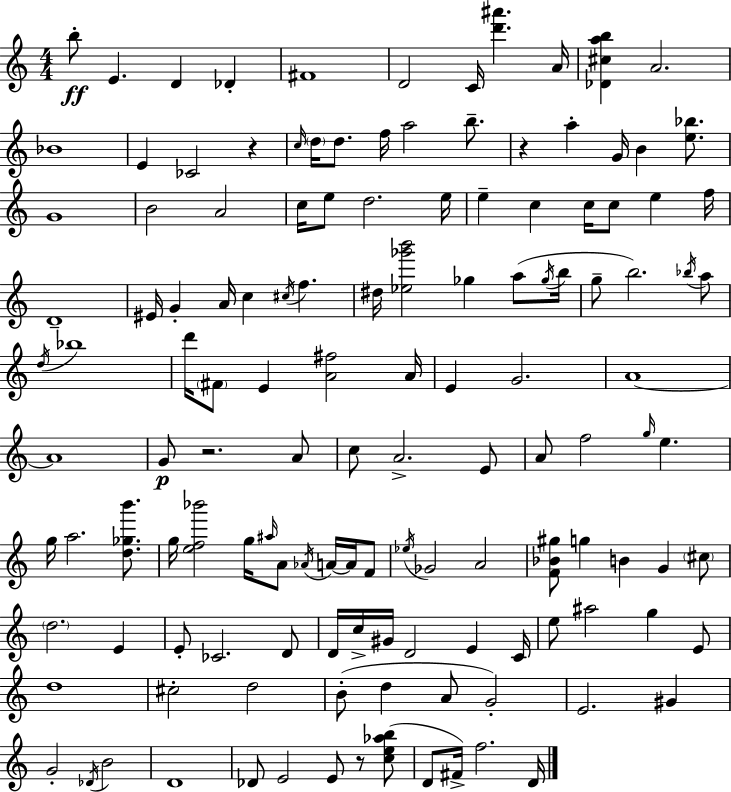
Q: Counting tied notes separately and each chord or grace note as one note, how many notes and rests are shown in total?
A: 134